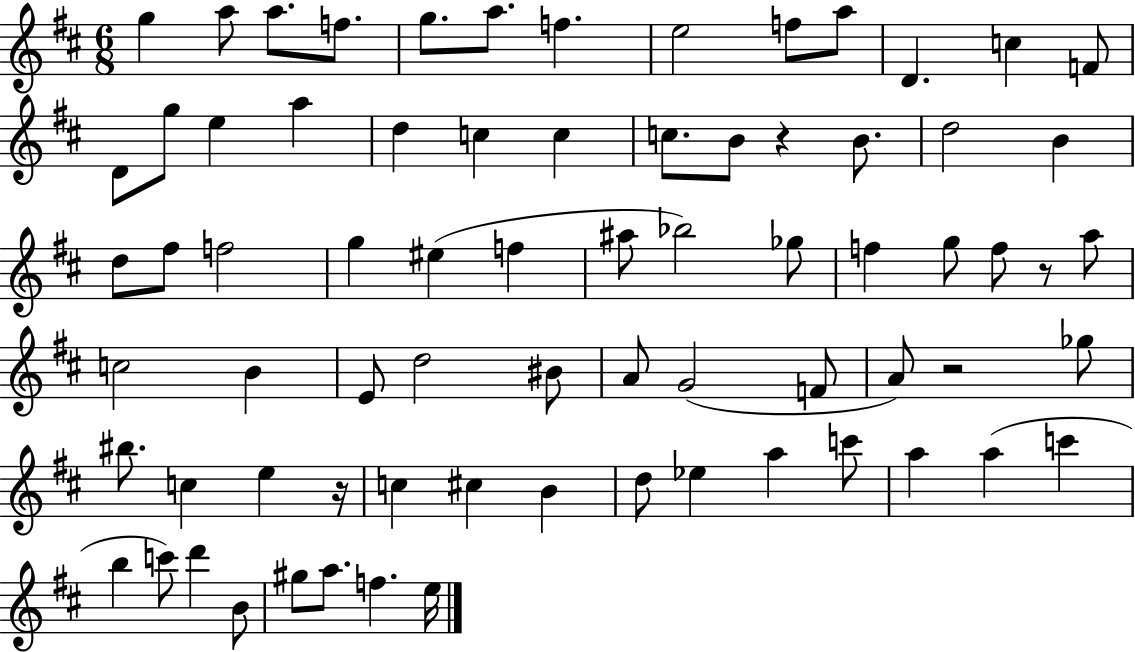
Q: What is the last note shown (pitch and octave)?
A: E5